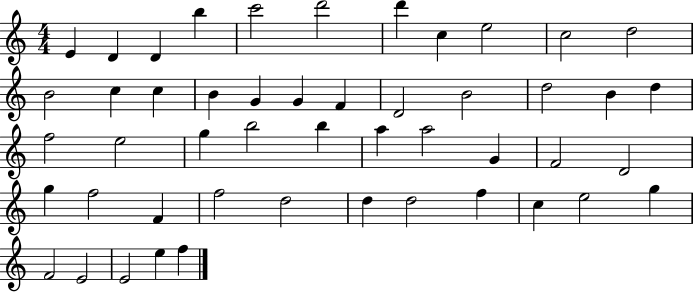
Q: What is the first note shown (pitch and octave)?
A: E4